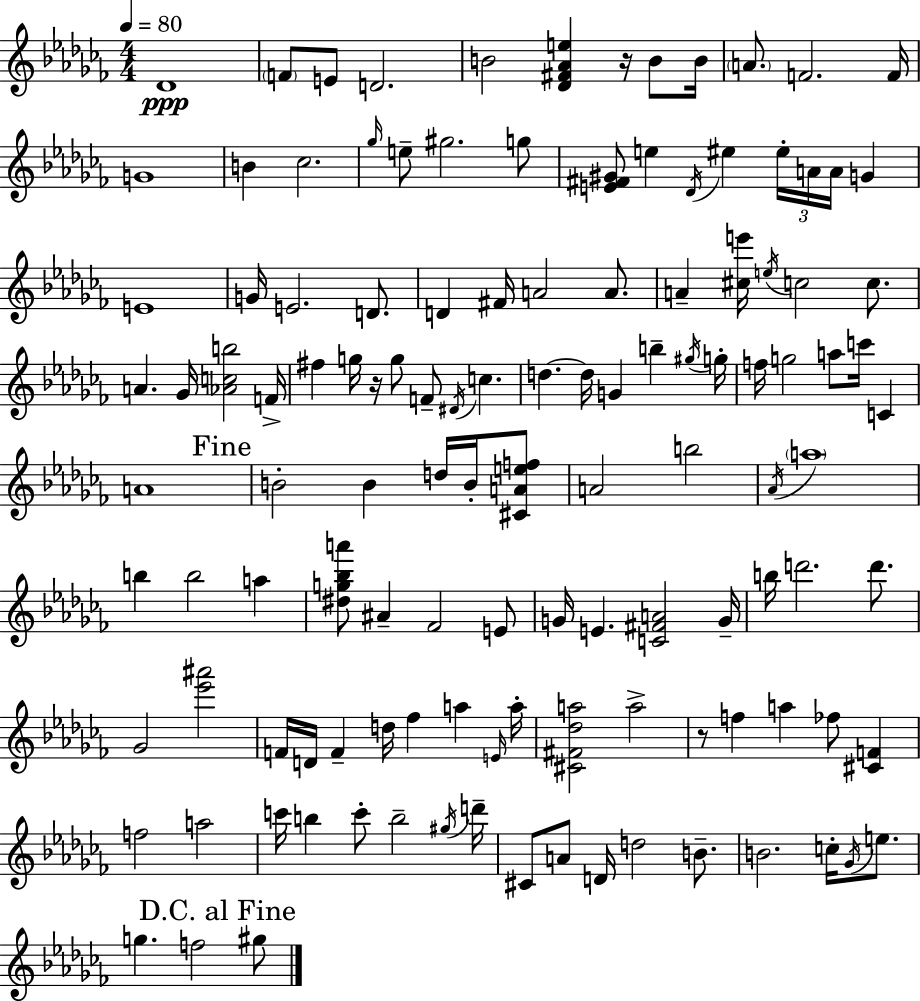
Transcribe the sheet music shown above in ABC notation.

X:1
T:
M:4/4
L:1/8
Q:1/4=80
K:Abm
!ppp!D8 | =F =E =D6 | =B4 [D^FA=e]2 z/2 =B =B/2 | =A3/2 =F6 =F/2 |
=G8 | =B2 c6 | {g/2} !tenuto!=e ^g6 =g | [=E^F^G] =e2 {/D/2} ^e2 (3.^e/2 =A/2 =A/2 =G2 |
=E8 | =G/2 =E6 =D3/2 | =D2 ^F/2 =A4 =A3/2 | !tenuto!=A2 [^c=e']/2 {/=e/2} =c4 =c3/2 |
=A3 G/2 [_A=c=b]4 !accent!=F/2 | ^f2 =g/2 z/2 =g !tenuto!=F {/^D/2} =c3 | =d3- =d/2 =G2 !tenuto!=b2 {/^g/2} .=g/2 | =f/2 =g4 =a =c'/2 =C2 |
=A8 "^Fine"| .=B4 =B2 =d/2 .=B/2 [^C=A=e=f] | =A4 =b4 | {/A/2} =a8 |
=b2 =b4 =a2 | [^d=gb=a'] !tenuto!^A2 F4 =E | =G/2 =E3 [=C^F=A]4 !tenuto!=G/2 | =b/2 =d'6 =d'3/2 |
G4 [e'^a']4 | =F/2 =D/2 !tenuto!=F2 =d/2 _f2 =a2 {=E/2} .=a/2 | [^C^Fd=a]4 !accent!=a4 | z =f2 =a2 _f [^C=F]2 |
=f4 =a4 | =c'/2 =b2 .=c' !tenuto!=b4 {/^g/2} !tenuto!=d'/2 | ^C =A =D/2 =d4 !tenuto!=B3/2 | =B6 .=c/2 {/G/2} =e3/2 |
=g3 =f4 ^g "^D.C. al Fine"|]